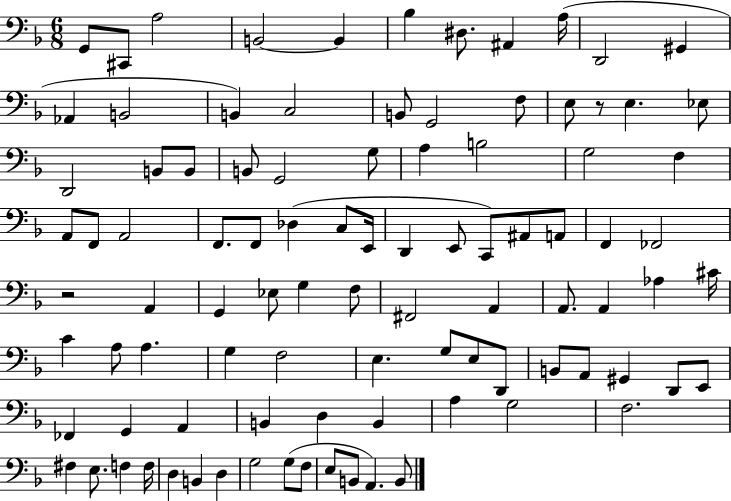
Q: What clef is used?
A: bass